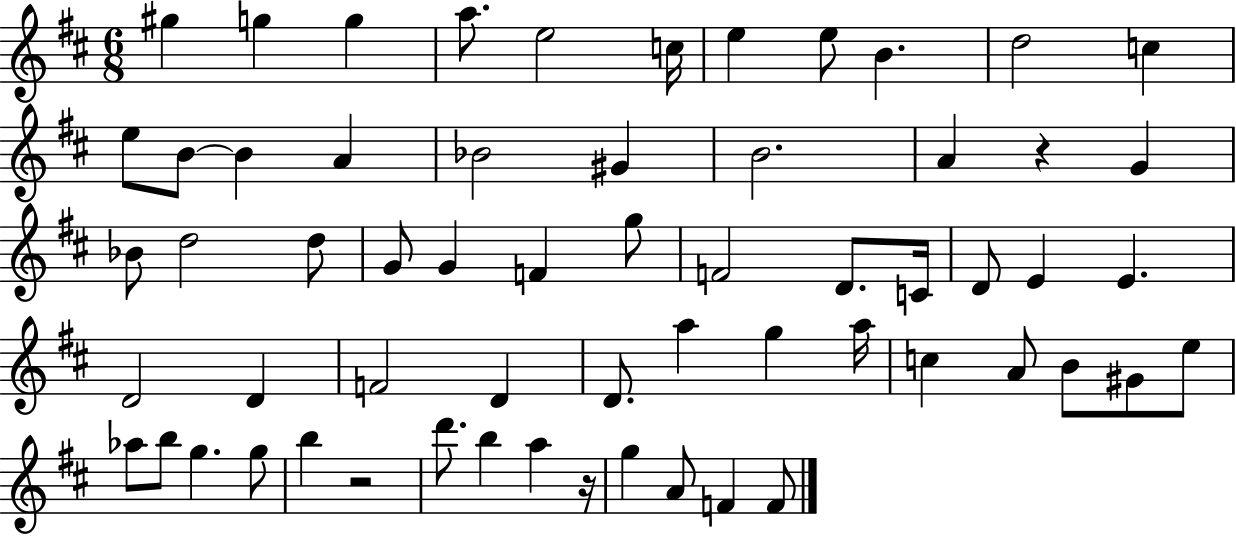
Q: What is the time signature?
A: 6/8